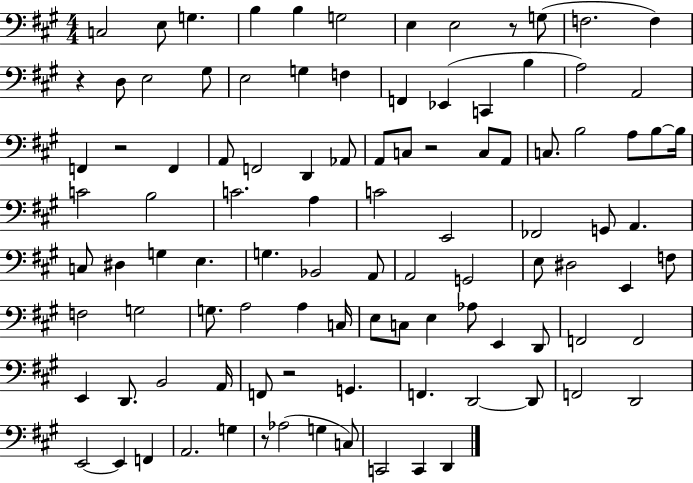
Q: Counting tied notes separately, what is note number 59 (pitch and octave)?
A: E2